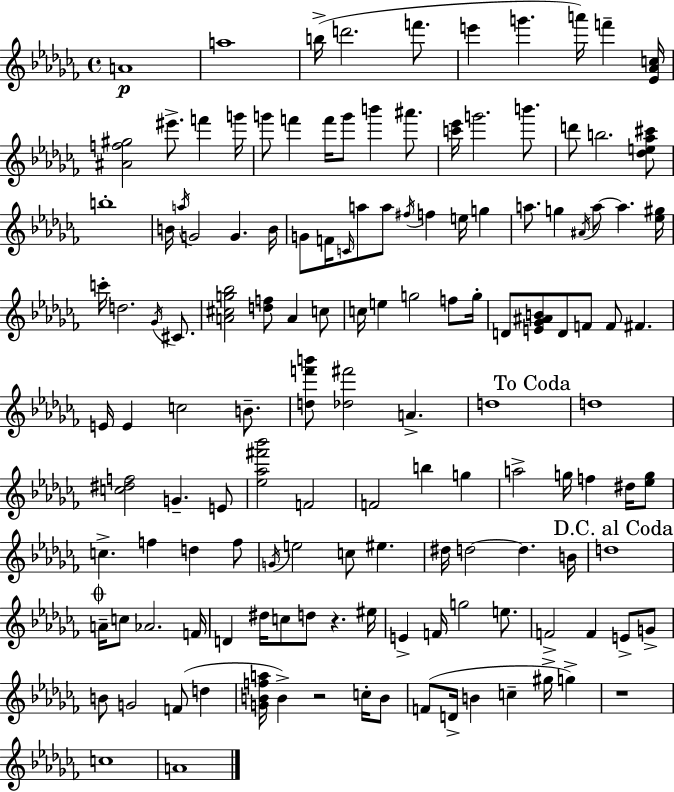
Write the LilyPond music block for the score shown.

{
  \clef treble
  \time 4/4
  \defaultTimeSignature
  \key aes \minor
  a'1\p | a''1 | b''16->( d'''2. f'''8. | e'''4 g'''4. a'''16) f'''4-- <ees' aes' c''>16 | \break <ais' f'' gis''>2 eis'''8.-> f'''4 g'''16 | g'''8 f'''4 f'''16 g'''8 b'''4 ais'''8. | <c''' ees'''>16 g'''2. b'''8. | d'''8 b''2. <des'' e'' aes'' cis'''>8 | \break b''1-. | b'16 \acciaccatura { a''16 } g'2 g'4. b'16 | g'8 f'16 \grace { c'16 } a''8 a''8 \acciaccatura { fis''16 } f''4 e''16 g''4 | a''8. g''4 \acciaccatura { ais'16 } a''8~ a''4. <ees'' gis''>16 | \break c'''16-. d''2. \acciaccatura { ges'16 } cis'8. | <a' cis'' g'' bes''>2 <d'' f''>8 a'4 c''8 | c''16 e''4 g''2 f''8 g''16-. | d'8 <e' ges' ais' b'>8 d'8 f'8 f'8 fis'4. | \break e'16 e'4 c''2 b'8.-- | <d'' f''' b'''>8 <des'' fis'''>2 a'4.-> | d''1 | \once \override Score.RehearsalMark.break-visibility = #begin-of-line-invisible \once \override Score.RehearsalMark.self-alignment-X = #RIGHT \mark "To Coda" d''1 | \break <c'' dis'' f''>2 g'4.-- e'8 | <ees'' aes'' fis''' bes'''>2 f'2 | f'2 b''4 g''4 | a''2-> g''16 f''4 dis''16 <ees'' g''>8 | \break c''4.-> f''4 d''4 f''8 | \acciaccatura { g'16 } e''2 c''8 eis''4. | dis''16 d''2~ d''4. b'16 | d''1 | \break \once \override Score.RehearsalMark.break-visibility = #begin-of-line-invisible \once \override Score.RehearsalMark.self-alignment-X = #RIGHT \mark "D.C. al Coda" <>^\markup { \musicglyph "scripts.coda" } a'16-- c''8 aes'2. f'16 | d'4 dis''16 c''8 d''8 r4. eis''16 | e'4-> f'16 g''2 e''8. | f'2-> f'4 e'8-> g'8-> | \break b'8 g'2 f'8( d''4 | <g' b' f'' a''>16 b'4->) r2 c''16-. b'8 | f'8( d'16-> b'4 c''4-- gis''16-> g''4->) | r1 | \break c''1 | a'1 | \bar "|."
}